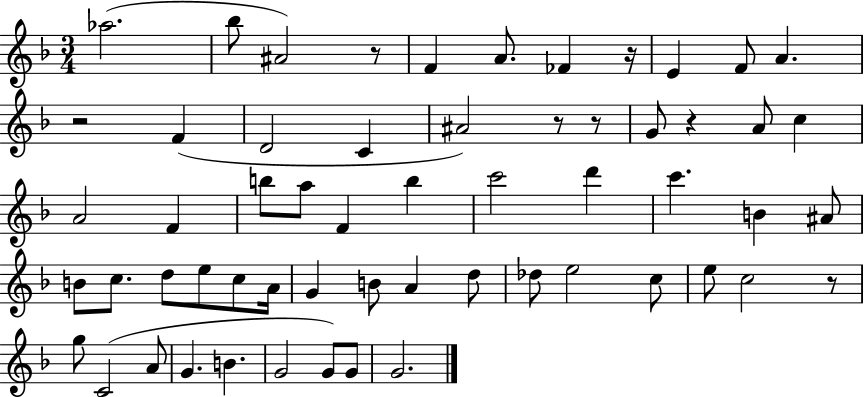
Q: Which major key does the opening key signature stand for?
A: F major